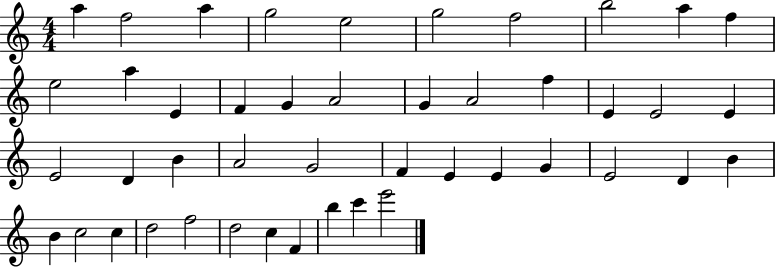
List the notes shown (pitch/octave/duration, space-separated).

A5/q F5/h A5/q G5/h E5/h G5/h F5/h B5/h A5/q F5/q E5/h A5/q E4/q F4/q G4/q A4/h G4/q A4/h F5/q E4/q E4/h E4/q E4/h D4/q B4/q A4/h G4/h F4/q E4/q E4/q G4/q E4/h D4/q B4/q B4/q C5/h C5/q D5/h F5/h D5/h C5/q F4/q B5/q C6/q E6/h